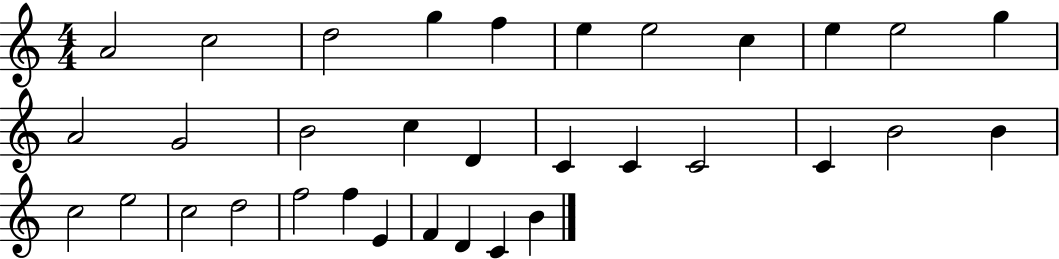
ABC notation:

X:1
T:
M:4/4
L:1/8
K:C
A4 c4 | d4 g2 f2 | e2 e4 c2 | e2 e4 g2 |
A4 G4 | B4 c2 D2 | C2 C2 C4 | C2 B4 B2 |
c4 e4 | c4 d4 | f4 f2 E2 | F2 D2 C2 B2 |]